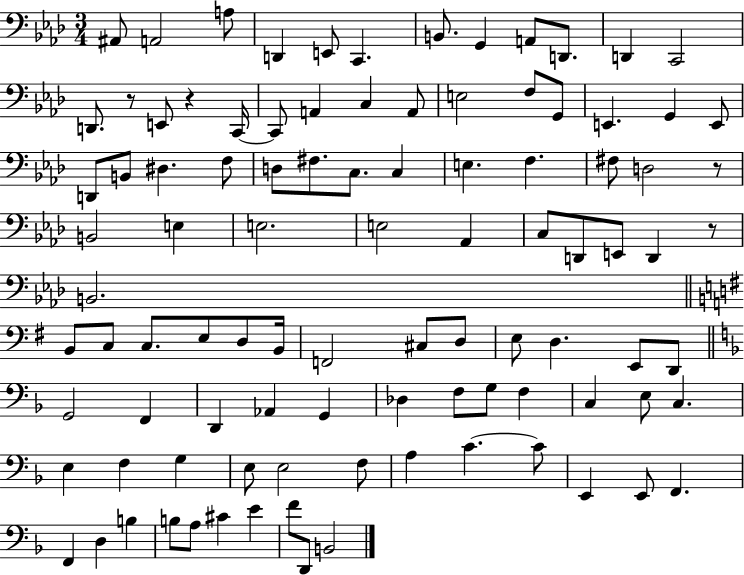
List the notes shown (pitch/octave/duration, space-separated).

A#2/e A2/h A3/e D2/q E2/e C2/q. B2/e. G2/q A2/e D2/e. D2/q C2/h D2/e. R/e E2/e R/q C2/s C2/e A2/q C3/q A2/e E3/h F3/e G2/e E2/q. G2/q E2/e D2/e B2/e D#3/q. F3/e D3/e F#3/e. C3/e. C3/q E3/q. F3/q. F#3/e D3/h R/e B2/h E3/q E3/h. E3/h Ab2/q C3/e D2/e E2/e D2/q R/e B2/h. B2/e C3/e C3/e. E3/e D3/e B2/s F2/h C#3/e D3/e E3/e D3/q. E2/e D2/e G2/h F2/q D2/q Ab2/q G2/q Db3/q F3/e G3/e F3/q C3/q E3/e C3/q. E3/q F3/q G3/q E3/e E3/h F3/e A3/q C4/q. C4/e E2/q E2/e F2/q. F2/q D3/q B3/q B3/e A3/e C#4/q E4/q F4/e D2/e B2/h